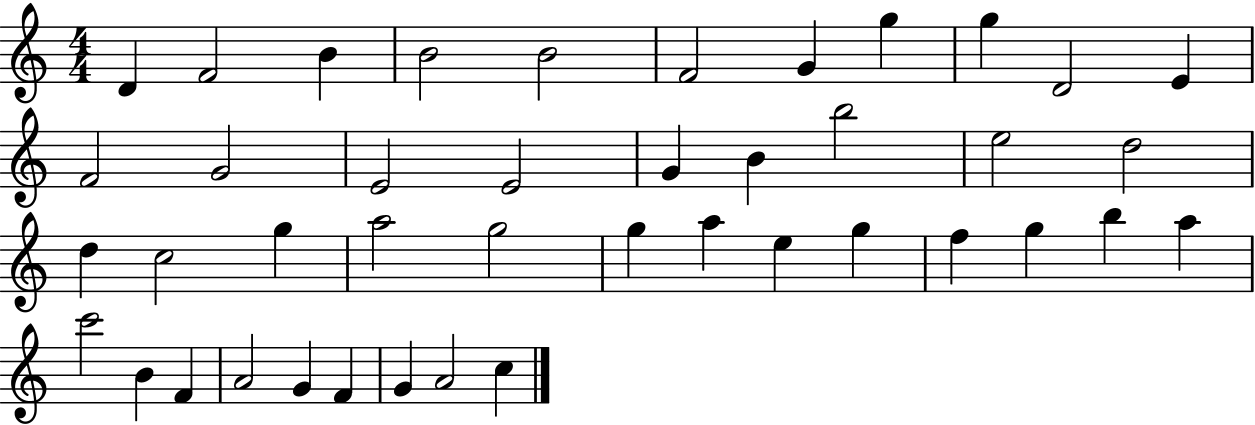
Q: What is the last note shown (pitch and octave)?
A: C5